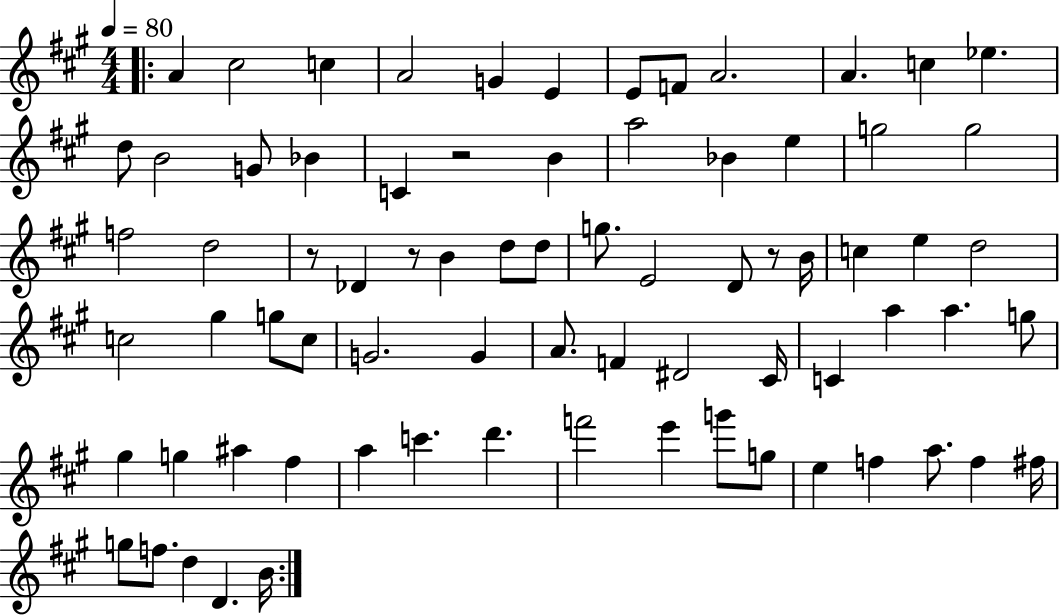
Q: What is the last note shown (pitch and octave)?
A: B4